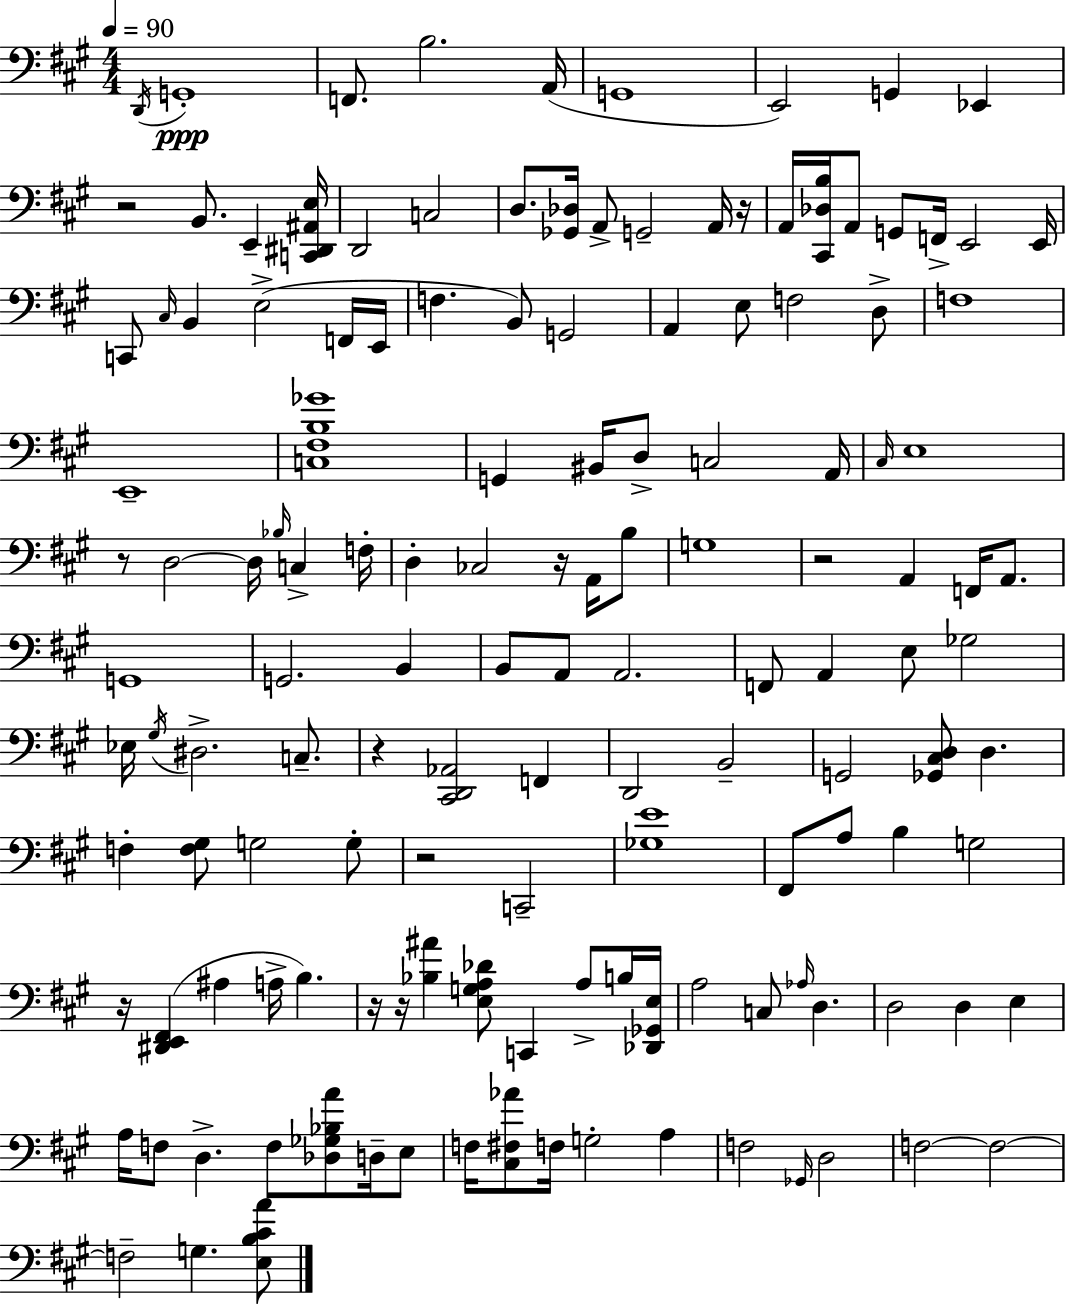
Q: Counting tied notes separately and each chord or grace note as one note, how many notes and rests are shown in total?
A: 140